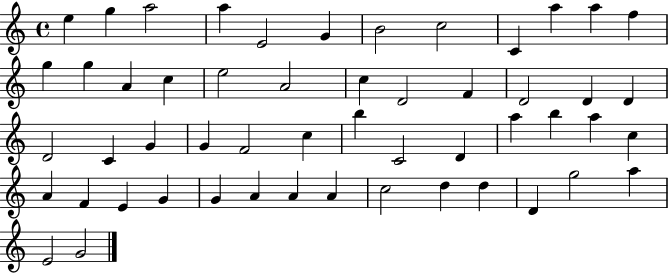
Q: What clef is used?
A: treble